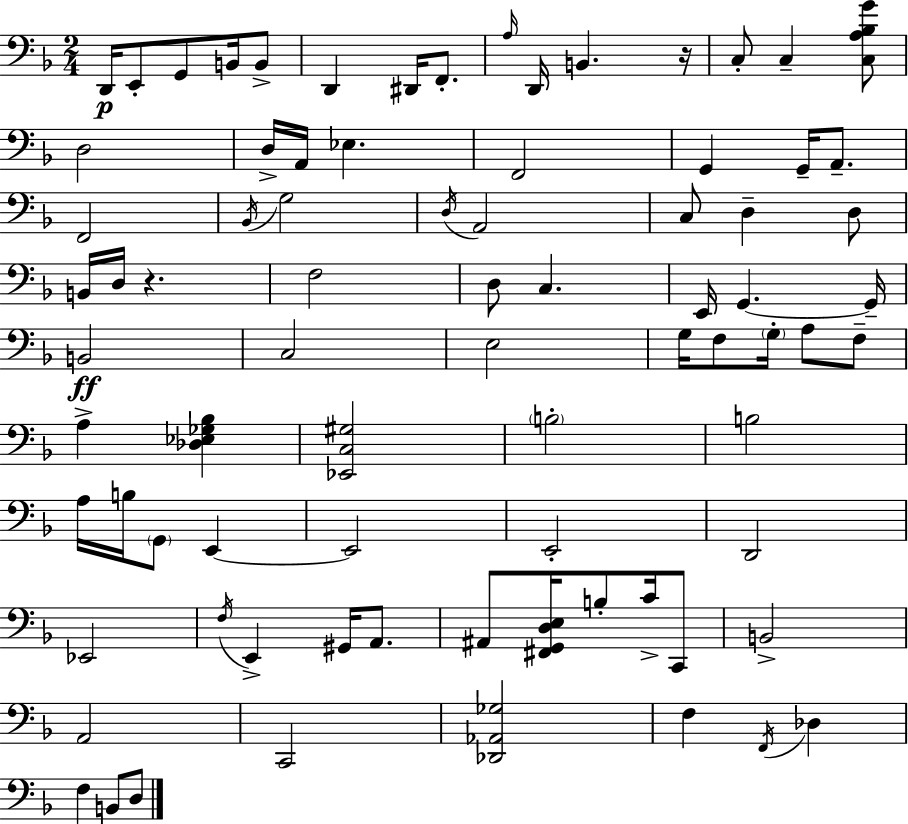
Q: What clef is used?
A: bass